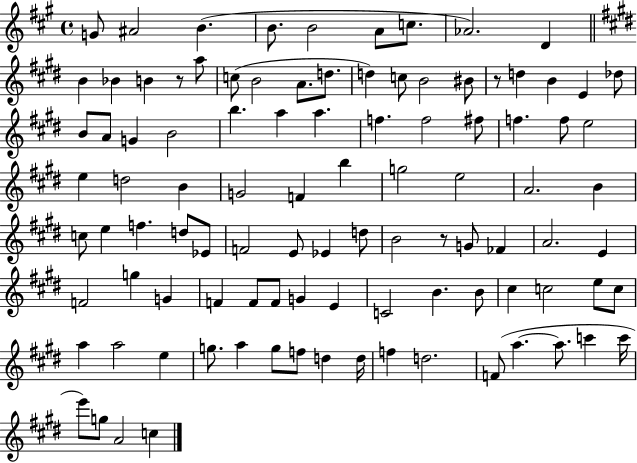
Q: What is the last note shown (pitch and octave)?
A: C5